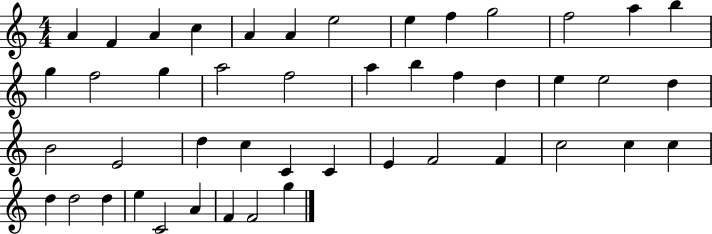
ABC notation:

X:1
T:
M:4/4
L:1/8
K:C
A2 F2 A2 c2 | A2 A2 e4 | e2 f2 g4 | f4 a2 b2 |
g2 f4 g2 | a4 f4 | a2 b2 f2 d2 | e2 e4 d2 |
B4 E4 | d2 c2 C2 C2 | E2 F4 F2 | c4 c2 c2 |
d2 d4 d2 | e2 C4 A2 | F2 F4 g2 |]